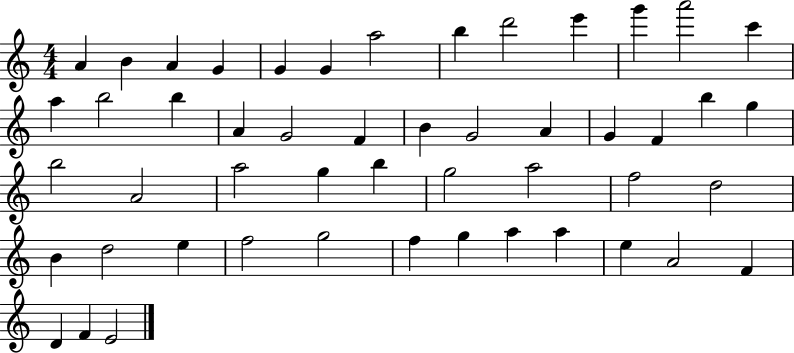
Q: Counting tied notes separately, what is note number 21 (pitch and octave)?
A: G4